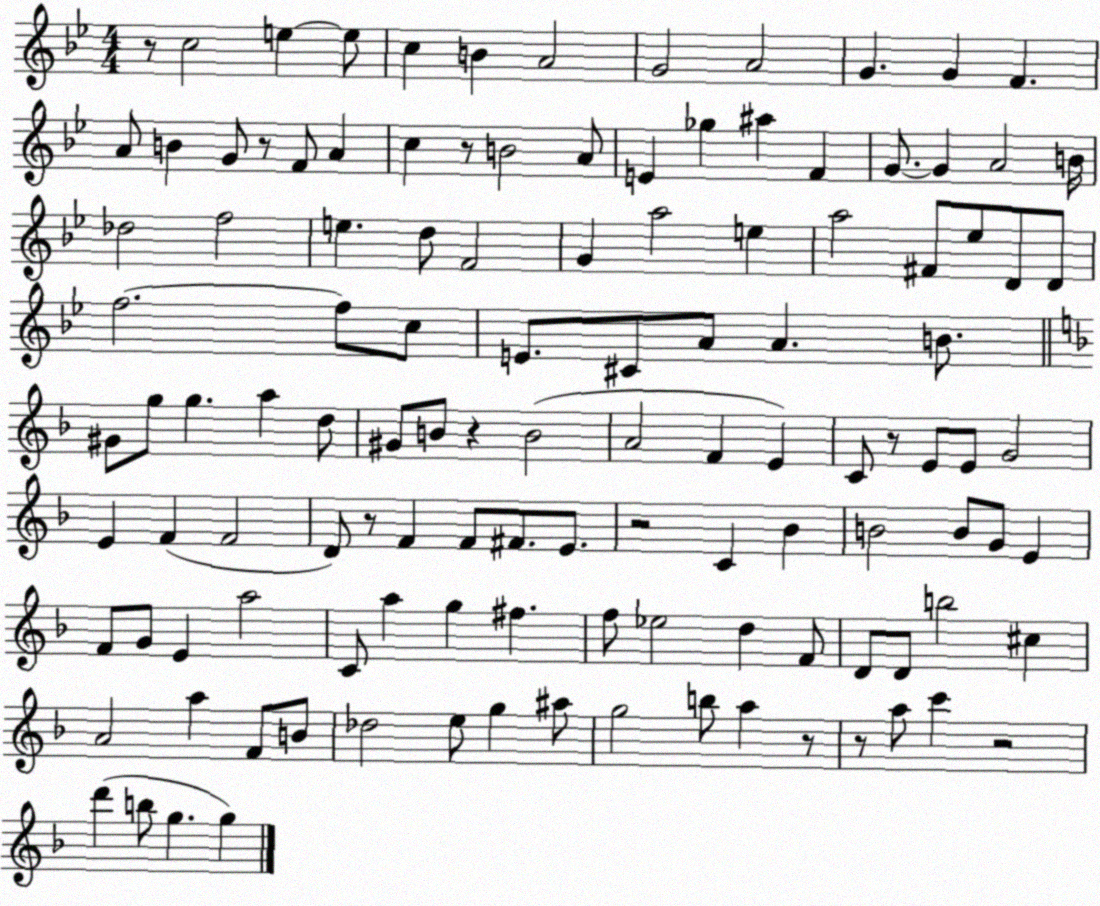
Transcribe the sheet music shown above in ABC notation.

X:1
T:
M:4/4
L:1/8
K:Bb
z c4 =e2- =e | c2 =B2 A4 | G4 A4 | G3 G2 F3 |
A =B2 G z F A2 | c2 z =B4 A | =E2 _g2 ^a2 F2 | G3/2- G2 A4 =B/2 |
_d4 f4 | =e3 d F4 | G2 a4 =e2 | a4 ^F e D D |
f6- f c | =E3/2 ^C A A3 =B3/2 ||
K:Dm
^G =g =g3 a2 d | ^G =B z2 (=B4 | A4 F2 E2) | C z E E G4 |
E2 (F2 F4 | D) z F2 F ^F3/2 E3/2 | z4 C2 B2 | =B4 =B G E2 |
F G E2 a4 | C a2 g2 ^f3 | f _e4 d2 F | D D =b4 ^c2 |
A4 a2 F =B | _d4 e g2 ^a | g4 =b a2 z | z a c'2 z4 |
(d'2 =b g3 g2) |]